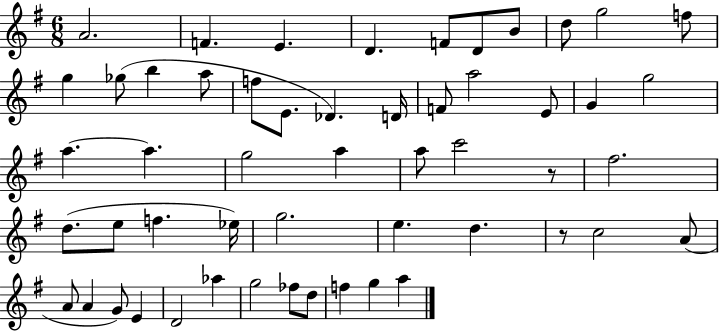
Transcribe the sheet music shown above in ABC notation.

X:1
T:
M:6/8
L:1/8
K:G
A6 | =F3 E3 | D3 =F D B | d g4 =f |
g2 (_g b2 a | =f E3/2 _D3) =D/2 | =F a4 E | G2 g4 |
a3- a3 | g4 a2 | a c'4 z | f6 |
(d3/2 e =f3 _e/2) | g6 | e3 d3 | z c4 (A |
A A2 G) E2 | D4 _a2 | g4 _f d | =f2 g2 a2 |]